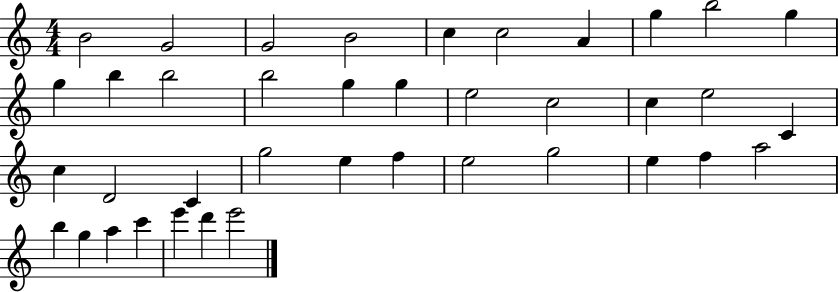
B4/h G4/h G4/h B4/h C5/q C5/h A4/q G5/q B5/h G5/q G5/q B5/q B5/h B5/h G5/q G5/q E5/h C5/h C5/q E5/h C4/q C5/q D4/h C4/q G5/h E5/q F5/q E5/h G5/h E5/q F5/q A5/h B5/q G5/q A5/q C6/q E6/q D6/q E6/h